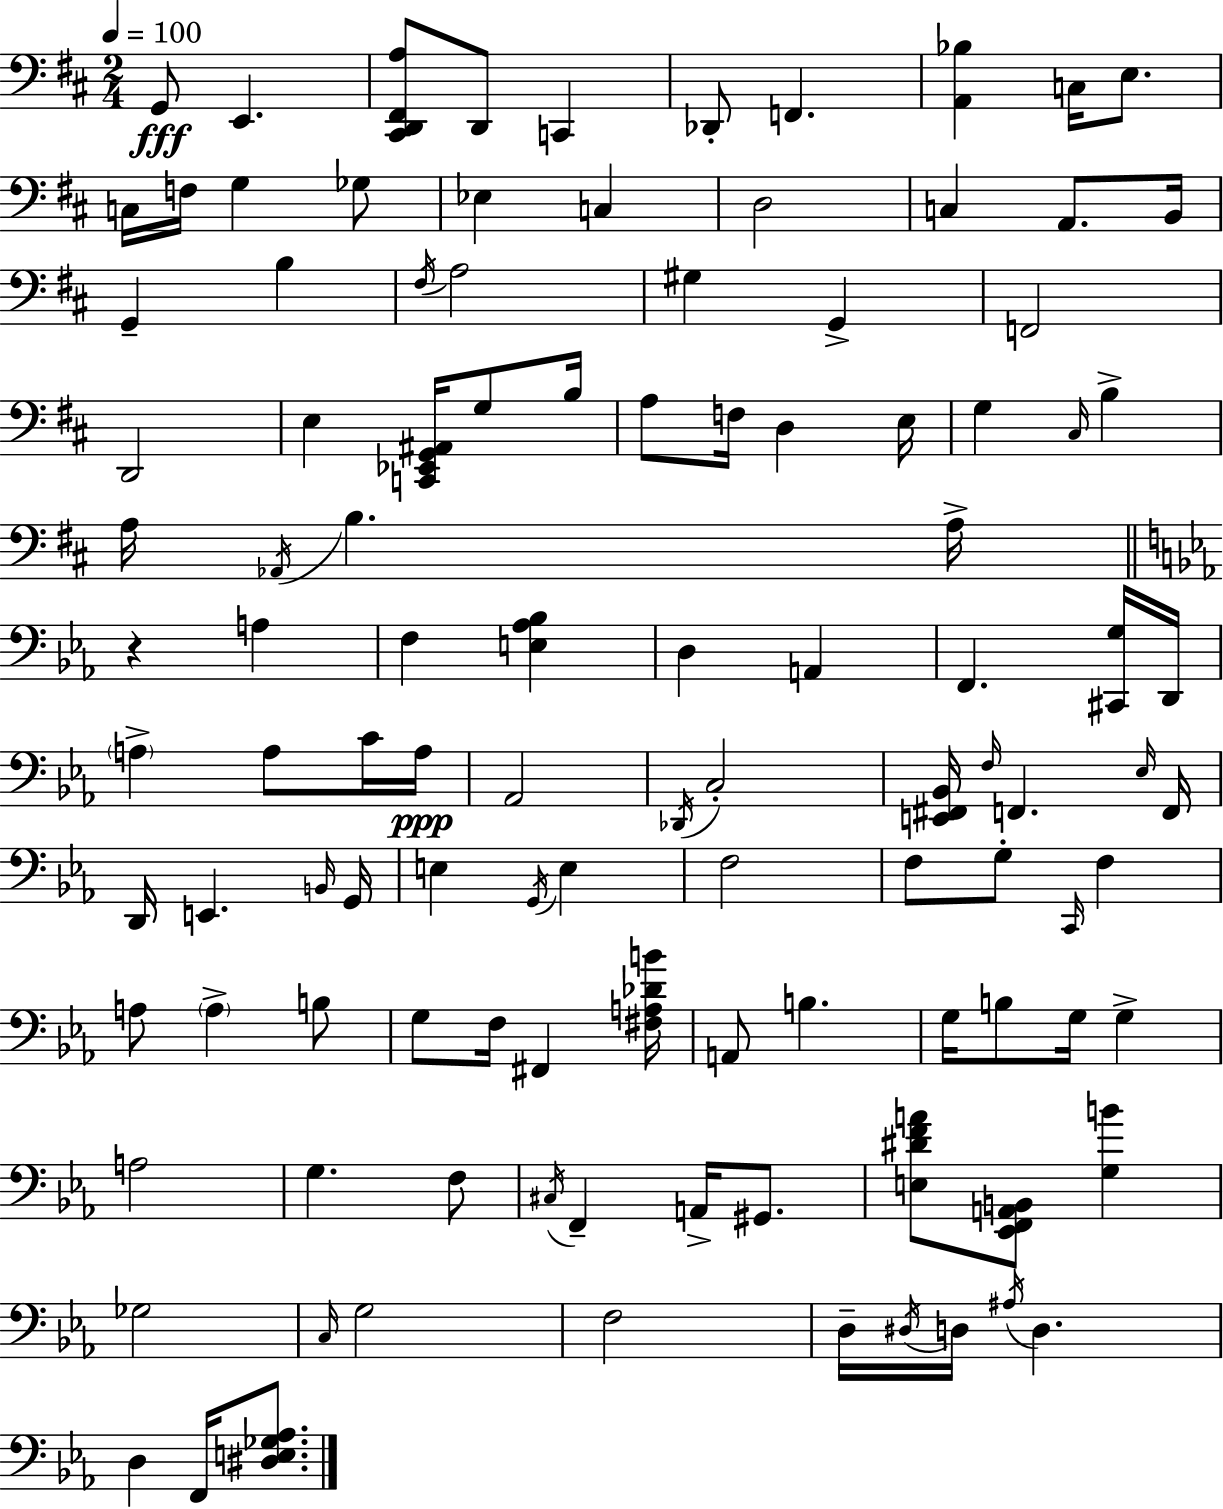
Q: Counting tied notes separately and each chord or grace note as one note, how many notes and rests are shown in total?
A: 111